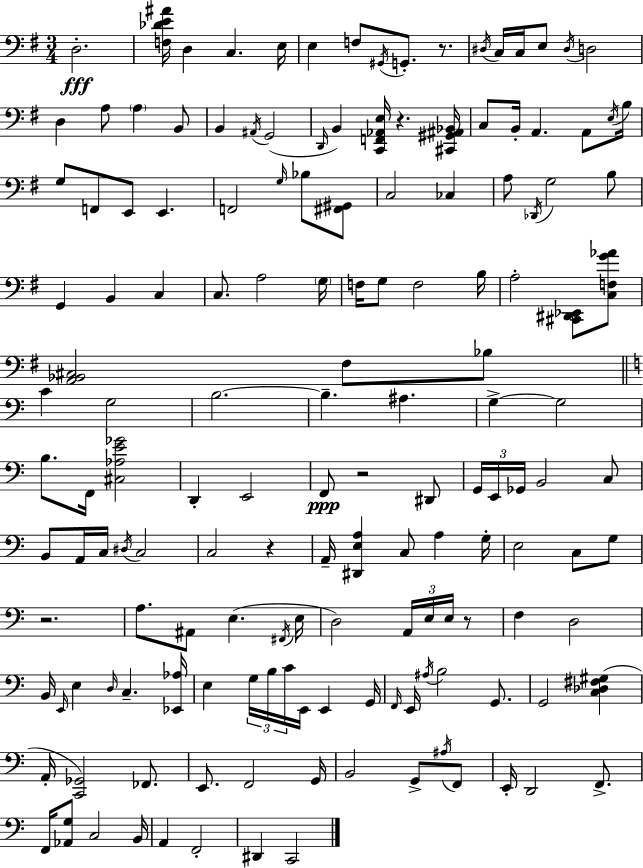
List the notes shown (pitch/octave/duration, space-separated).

D3/h. [F3,Db4,E4,A#4]/s D3/q C3/q. E3/s E3/q F3/e {G#2/s} G2/e. R/e. {D#3/s} C3/s C3/s E3/e {D#3/s} D3/h D3/q A3/e A3/q B2/e B2/q {A#2/s} G2/h {D2/s} B2/q [C2,F2,Ab2,E3]/s R/q. [C#2,G#2,A#2,Bb2]/s C3/e B2/s A2/q. A2/e {E3/s} B3/s G3/e F2/e E2/e E2/q. F2/h {G3/s} Bb3/e [F#2,G#2]/e C3/h Cb3/q A3/e {Db2/s} G3/h B3/e G2/q B2/q C3/q C3/e. A3/h G3/s F3/s G3/e F3/h B3/s A3/h [C#2,D#2,Eb2]/e [C3,F3,G4,Ab4]/e [A2,Bb2,C#3]/h F#3/e Bb3/e C4/q G3/h B3/h. B3/q. A#3/q. G3/q G3/h B3/e. F2/s [C#3,Ab3,E4,Gb4]/h D2/q E2/h F2/e R/h D#2/e 3(G2/s E2/s Gb2/s) B2/h C3/e B2/e A2/s C3/s {D#3/s} C3/h C3/h R/q A2/s [D#2,E3,A3]/q C3/e A3/q G3/s E3/h C3/e G3/e R/h. A3/e. A#2/e E3/q. {F#2/s} E3/s D3/h 3(A2/s E3/s E3/s) R/e F3/q D3/h B2/s {E2/s} E3/q {D3/s} C3/q. [Eb2,Ab3]/s E3/q 3(G3/s B3/s C4/s) E2/s E2/q G2/s {F2/s} E2/s {A#3/s} B3/h G2/e. G2/h [C3,Db3,F#3,G#3]/q A2/s [C2,Gb2]/h Fb2/e. E2/e. F2/h G2/s B2/h G2/e {A#3/s} F2/e E2/s D2/h F2/e. F2/s [Ab2,G3]/e C3/h B2/s A2/q F2/h D#2/q C2/h